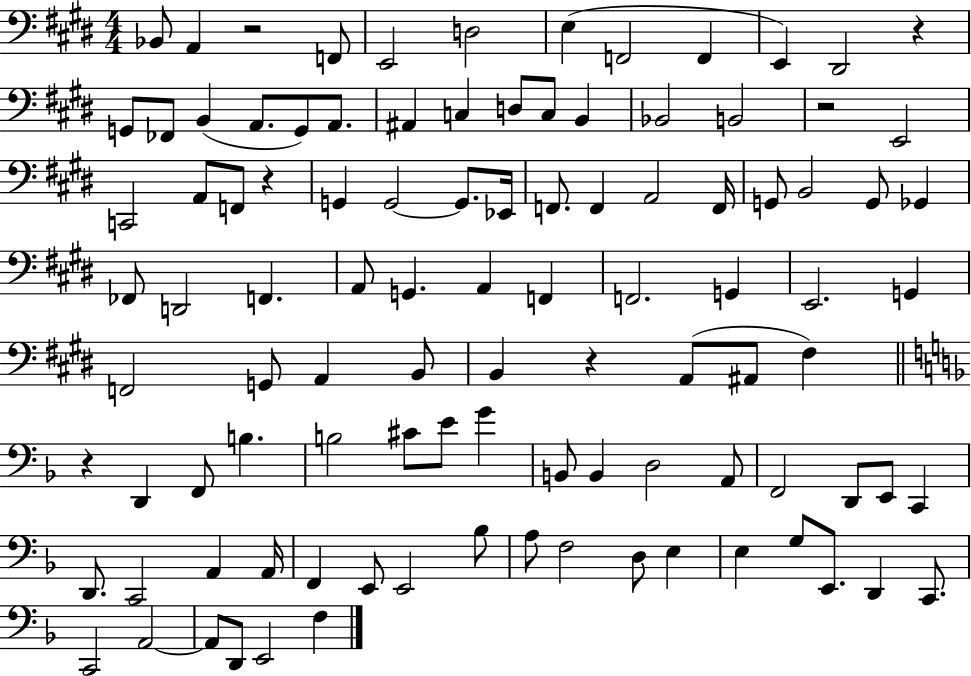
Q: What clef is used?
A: bass